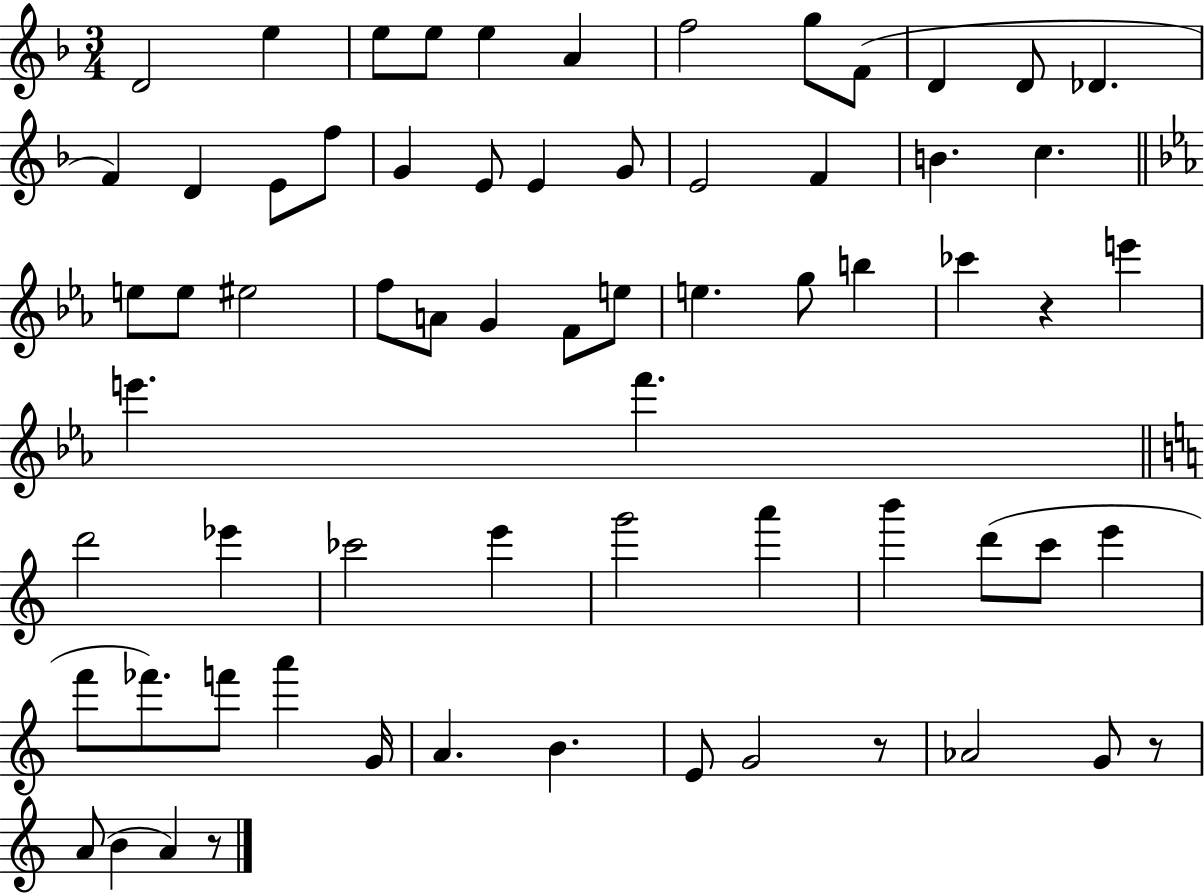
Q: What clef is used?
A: treble